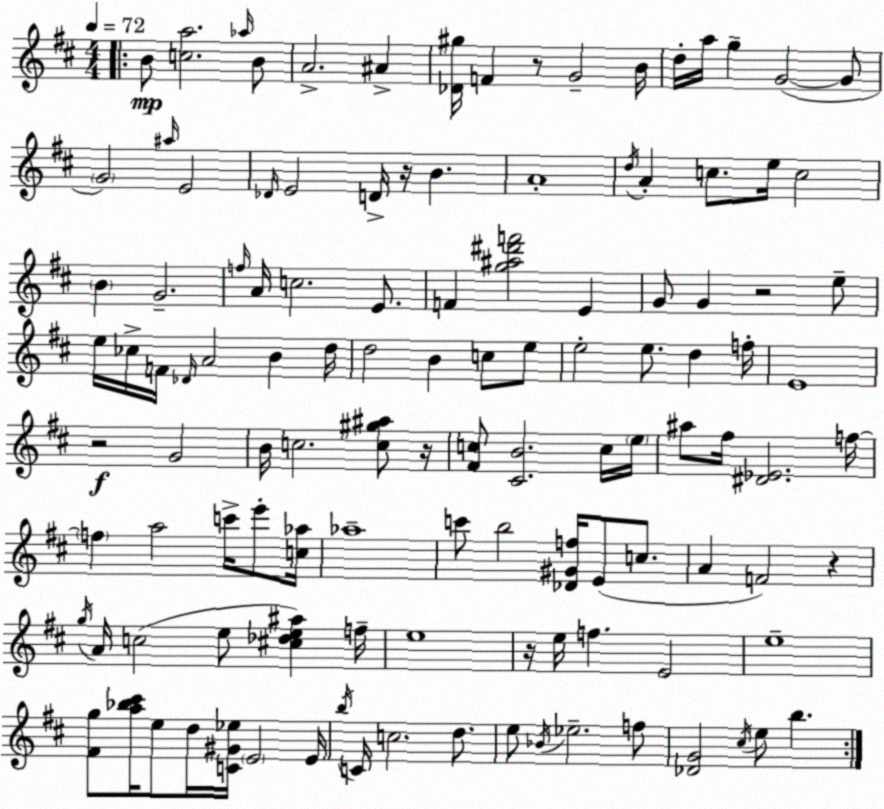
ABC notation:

X:1
T:
M:4/4
L:1/8
Q:1/4=72
K:D
|: !mp!B [=ca]6 {_a/2} B | !accent!A6 !accent!^A2 | [_D^g]/2 =F2 z !tenuto!=G4 B/2 | .d/2 a/2 !tenuto!g2 (G4- G |
G4) {^a/2} E4 | {_D/2} E4 !accent!=D/2 z/2 B3 | .A8 | {/d/2} .A2 =c3/2 e/2 =c4 |
B2 !tenuto!G6 | {=f/2} A/2 =c6 E3/2 | =F2 [g^a^d'=f']4 E2 | G G2 z4 !tenuto!e |
e/2 !accent!_c/2 =F/2 {_D/2} A4 B2 =d/2 | d4 B2 =c e | .e4 e3/2 d2 .=f/2 | E8 |
!f!z4 G4 | B/2 =c6 [=c^g^a] z/2 | [F=c] [^CB]6 =c/2 e/2 | ^a f/2 [^D_E]6 =f/2- |
=f2 a4 !accent!=c'/2 .e' [=c_a]/2 | !tenuto!_a8 | =c' b4 [_D^G=f]/2 (E =c3/2 | A2 =F4) z2 |
{/g/2} A/2 (=c4 e [^c_de^a]2) !tenuto!=f/2 | e8 | z/2 e/2 =f3 E4 | !tenuto!e8 |
[Fg] [a_bc']/2 e d/2 [=C^G_e]/2 =E4 =E/2 | {/b/2} =C/2 =c6 d3/2 | e {/_B/2} !tenuto!_e6 =f | [_DG]4 {/c/2} e b3 :|